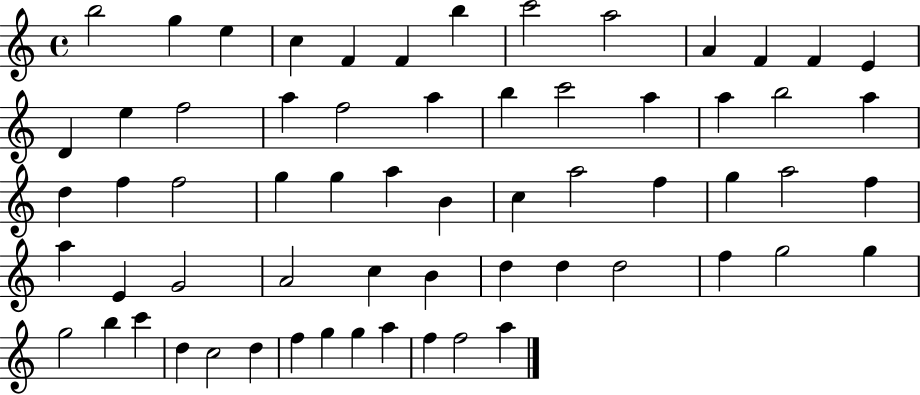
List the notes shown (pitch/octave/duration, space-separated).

B5/h G5/q E5/q C5/q F4/q F4/q B5/q C6/h A5/h A4/q F4/q F4/q E4/q D4/q E5/q F5/h A5/q F5/h A5/q B5/q C6/h A5/q A5/q B5/h A5/q D5/q F5/q F5/h G5/q G5/q A5/q B4/q C5/q A5/h F5/q G5/q A5/h F5/q A5/q E4/q G4/h A4/h C5/q B4/q D5/q D5/q D5/h F5/q G5/h G5/q G5/h B5/q C6/q D5/q C5/h D5/q F5/q G5/q G5/q A5/q F5/q F5/h A5/q